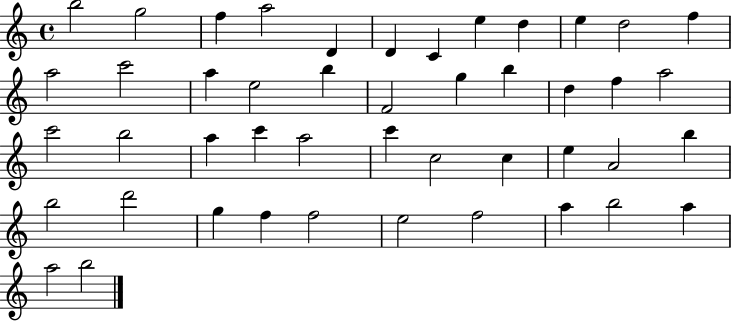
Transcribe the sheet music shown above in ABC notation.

X:1
T:
M:C
L:1/8
K:C
b4 g4 | f2 a4 D2 | D2 C2 e2 d2 | e2 d4 f2 |
a4 c'4 | a2 e4 b2 | F4 g2 b2 | d2 f2 a4 |
c'4 b4 | a2 c'2 a4 | c'2 c4 c2 | e2 A4 b2 |
b4 d'4 | g2 f2 f4 | e4 f4 | a2 b4 a2 |
a4 b4 |]